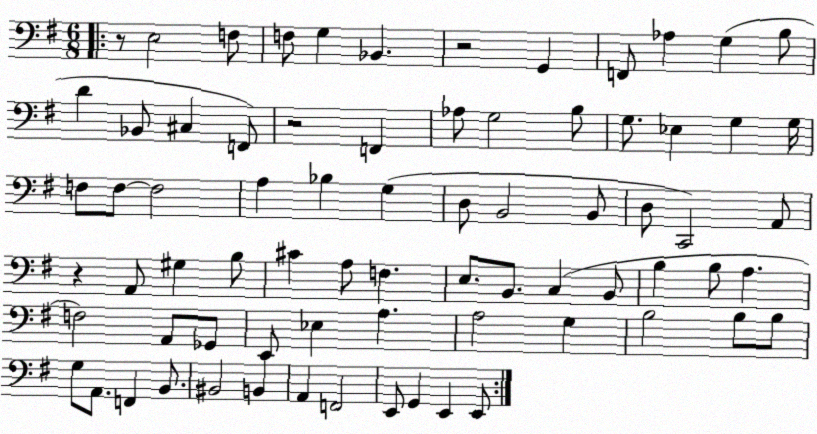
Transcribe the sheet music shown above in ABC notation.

X:1
T:
M:6/8
L:1/8
K:G clef=bass
|: z E,4 =F, | =F, G,2 _B,,3 | z4 G,,2 | =F,, _A,2 (G,2 B, |
D2 _B,, ^C,2 =F,,) | z4 =F,,2 | _A, G,4 B, | G,3/2 _E,2 G,2 G,/2 |
=F, =F,- =F,4 | A,2 _B,2 (G,2 | D, B,,4 B,, | D, C,,4) A,, |
z2 A,, ^G,2 B, | ^C2 A, =F,3 | E,3/2 B,,3/2 (C,2 B,, | B,2 B, A,3 |
=F,4) A,, _G,, | E,, _E,2 A,3 | A,4 G,2 | B,4 B, B, |
G, A,,3/2 =F,,2 B,,3/2 | ^B,,4 =B,,2 | A,,2 =F,,4 | E,, G,,2 E,,2 E,, :|